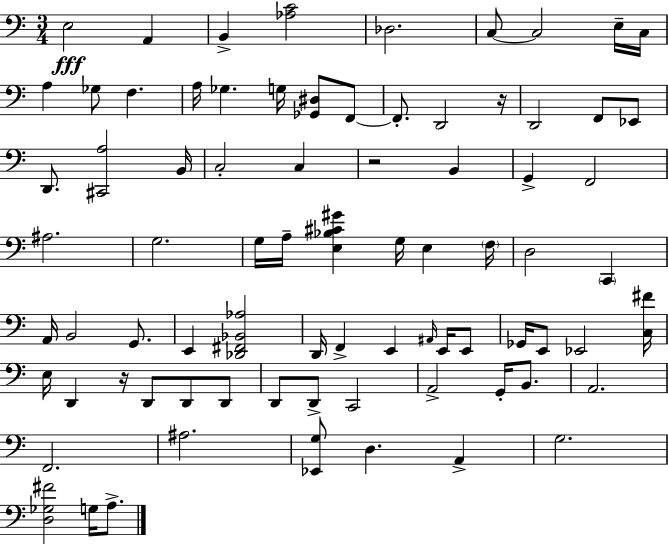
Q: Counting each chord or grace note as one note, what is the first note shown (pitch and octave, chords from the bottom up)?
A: E3